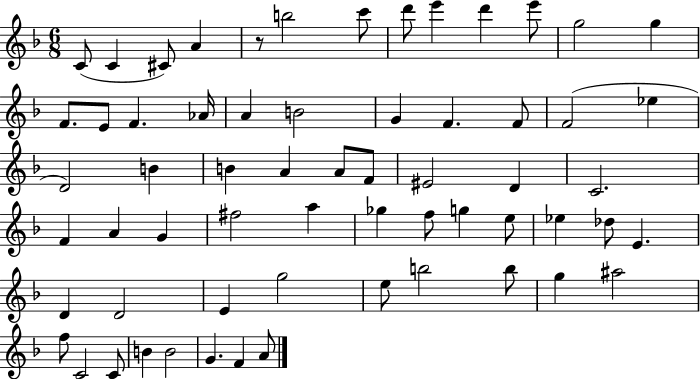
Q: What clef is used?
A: treble